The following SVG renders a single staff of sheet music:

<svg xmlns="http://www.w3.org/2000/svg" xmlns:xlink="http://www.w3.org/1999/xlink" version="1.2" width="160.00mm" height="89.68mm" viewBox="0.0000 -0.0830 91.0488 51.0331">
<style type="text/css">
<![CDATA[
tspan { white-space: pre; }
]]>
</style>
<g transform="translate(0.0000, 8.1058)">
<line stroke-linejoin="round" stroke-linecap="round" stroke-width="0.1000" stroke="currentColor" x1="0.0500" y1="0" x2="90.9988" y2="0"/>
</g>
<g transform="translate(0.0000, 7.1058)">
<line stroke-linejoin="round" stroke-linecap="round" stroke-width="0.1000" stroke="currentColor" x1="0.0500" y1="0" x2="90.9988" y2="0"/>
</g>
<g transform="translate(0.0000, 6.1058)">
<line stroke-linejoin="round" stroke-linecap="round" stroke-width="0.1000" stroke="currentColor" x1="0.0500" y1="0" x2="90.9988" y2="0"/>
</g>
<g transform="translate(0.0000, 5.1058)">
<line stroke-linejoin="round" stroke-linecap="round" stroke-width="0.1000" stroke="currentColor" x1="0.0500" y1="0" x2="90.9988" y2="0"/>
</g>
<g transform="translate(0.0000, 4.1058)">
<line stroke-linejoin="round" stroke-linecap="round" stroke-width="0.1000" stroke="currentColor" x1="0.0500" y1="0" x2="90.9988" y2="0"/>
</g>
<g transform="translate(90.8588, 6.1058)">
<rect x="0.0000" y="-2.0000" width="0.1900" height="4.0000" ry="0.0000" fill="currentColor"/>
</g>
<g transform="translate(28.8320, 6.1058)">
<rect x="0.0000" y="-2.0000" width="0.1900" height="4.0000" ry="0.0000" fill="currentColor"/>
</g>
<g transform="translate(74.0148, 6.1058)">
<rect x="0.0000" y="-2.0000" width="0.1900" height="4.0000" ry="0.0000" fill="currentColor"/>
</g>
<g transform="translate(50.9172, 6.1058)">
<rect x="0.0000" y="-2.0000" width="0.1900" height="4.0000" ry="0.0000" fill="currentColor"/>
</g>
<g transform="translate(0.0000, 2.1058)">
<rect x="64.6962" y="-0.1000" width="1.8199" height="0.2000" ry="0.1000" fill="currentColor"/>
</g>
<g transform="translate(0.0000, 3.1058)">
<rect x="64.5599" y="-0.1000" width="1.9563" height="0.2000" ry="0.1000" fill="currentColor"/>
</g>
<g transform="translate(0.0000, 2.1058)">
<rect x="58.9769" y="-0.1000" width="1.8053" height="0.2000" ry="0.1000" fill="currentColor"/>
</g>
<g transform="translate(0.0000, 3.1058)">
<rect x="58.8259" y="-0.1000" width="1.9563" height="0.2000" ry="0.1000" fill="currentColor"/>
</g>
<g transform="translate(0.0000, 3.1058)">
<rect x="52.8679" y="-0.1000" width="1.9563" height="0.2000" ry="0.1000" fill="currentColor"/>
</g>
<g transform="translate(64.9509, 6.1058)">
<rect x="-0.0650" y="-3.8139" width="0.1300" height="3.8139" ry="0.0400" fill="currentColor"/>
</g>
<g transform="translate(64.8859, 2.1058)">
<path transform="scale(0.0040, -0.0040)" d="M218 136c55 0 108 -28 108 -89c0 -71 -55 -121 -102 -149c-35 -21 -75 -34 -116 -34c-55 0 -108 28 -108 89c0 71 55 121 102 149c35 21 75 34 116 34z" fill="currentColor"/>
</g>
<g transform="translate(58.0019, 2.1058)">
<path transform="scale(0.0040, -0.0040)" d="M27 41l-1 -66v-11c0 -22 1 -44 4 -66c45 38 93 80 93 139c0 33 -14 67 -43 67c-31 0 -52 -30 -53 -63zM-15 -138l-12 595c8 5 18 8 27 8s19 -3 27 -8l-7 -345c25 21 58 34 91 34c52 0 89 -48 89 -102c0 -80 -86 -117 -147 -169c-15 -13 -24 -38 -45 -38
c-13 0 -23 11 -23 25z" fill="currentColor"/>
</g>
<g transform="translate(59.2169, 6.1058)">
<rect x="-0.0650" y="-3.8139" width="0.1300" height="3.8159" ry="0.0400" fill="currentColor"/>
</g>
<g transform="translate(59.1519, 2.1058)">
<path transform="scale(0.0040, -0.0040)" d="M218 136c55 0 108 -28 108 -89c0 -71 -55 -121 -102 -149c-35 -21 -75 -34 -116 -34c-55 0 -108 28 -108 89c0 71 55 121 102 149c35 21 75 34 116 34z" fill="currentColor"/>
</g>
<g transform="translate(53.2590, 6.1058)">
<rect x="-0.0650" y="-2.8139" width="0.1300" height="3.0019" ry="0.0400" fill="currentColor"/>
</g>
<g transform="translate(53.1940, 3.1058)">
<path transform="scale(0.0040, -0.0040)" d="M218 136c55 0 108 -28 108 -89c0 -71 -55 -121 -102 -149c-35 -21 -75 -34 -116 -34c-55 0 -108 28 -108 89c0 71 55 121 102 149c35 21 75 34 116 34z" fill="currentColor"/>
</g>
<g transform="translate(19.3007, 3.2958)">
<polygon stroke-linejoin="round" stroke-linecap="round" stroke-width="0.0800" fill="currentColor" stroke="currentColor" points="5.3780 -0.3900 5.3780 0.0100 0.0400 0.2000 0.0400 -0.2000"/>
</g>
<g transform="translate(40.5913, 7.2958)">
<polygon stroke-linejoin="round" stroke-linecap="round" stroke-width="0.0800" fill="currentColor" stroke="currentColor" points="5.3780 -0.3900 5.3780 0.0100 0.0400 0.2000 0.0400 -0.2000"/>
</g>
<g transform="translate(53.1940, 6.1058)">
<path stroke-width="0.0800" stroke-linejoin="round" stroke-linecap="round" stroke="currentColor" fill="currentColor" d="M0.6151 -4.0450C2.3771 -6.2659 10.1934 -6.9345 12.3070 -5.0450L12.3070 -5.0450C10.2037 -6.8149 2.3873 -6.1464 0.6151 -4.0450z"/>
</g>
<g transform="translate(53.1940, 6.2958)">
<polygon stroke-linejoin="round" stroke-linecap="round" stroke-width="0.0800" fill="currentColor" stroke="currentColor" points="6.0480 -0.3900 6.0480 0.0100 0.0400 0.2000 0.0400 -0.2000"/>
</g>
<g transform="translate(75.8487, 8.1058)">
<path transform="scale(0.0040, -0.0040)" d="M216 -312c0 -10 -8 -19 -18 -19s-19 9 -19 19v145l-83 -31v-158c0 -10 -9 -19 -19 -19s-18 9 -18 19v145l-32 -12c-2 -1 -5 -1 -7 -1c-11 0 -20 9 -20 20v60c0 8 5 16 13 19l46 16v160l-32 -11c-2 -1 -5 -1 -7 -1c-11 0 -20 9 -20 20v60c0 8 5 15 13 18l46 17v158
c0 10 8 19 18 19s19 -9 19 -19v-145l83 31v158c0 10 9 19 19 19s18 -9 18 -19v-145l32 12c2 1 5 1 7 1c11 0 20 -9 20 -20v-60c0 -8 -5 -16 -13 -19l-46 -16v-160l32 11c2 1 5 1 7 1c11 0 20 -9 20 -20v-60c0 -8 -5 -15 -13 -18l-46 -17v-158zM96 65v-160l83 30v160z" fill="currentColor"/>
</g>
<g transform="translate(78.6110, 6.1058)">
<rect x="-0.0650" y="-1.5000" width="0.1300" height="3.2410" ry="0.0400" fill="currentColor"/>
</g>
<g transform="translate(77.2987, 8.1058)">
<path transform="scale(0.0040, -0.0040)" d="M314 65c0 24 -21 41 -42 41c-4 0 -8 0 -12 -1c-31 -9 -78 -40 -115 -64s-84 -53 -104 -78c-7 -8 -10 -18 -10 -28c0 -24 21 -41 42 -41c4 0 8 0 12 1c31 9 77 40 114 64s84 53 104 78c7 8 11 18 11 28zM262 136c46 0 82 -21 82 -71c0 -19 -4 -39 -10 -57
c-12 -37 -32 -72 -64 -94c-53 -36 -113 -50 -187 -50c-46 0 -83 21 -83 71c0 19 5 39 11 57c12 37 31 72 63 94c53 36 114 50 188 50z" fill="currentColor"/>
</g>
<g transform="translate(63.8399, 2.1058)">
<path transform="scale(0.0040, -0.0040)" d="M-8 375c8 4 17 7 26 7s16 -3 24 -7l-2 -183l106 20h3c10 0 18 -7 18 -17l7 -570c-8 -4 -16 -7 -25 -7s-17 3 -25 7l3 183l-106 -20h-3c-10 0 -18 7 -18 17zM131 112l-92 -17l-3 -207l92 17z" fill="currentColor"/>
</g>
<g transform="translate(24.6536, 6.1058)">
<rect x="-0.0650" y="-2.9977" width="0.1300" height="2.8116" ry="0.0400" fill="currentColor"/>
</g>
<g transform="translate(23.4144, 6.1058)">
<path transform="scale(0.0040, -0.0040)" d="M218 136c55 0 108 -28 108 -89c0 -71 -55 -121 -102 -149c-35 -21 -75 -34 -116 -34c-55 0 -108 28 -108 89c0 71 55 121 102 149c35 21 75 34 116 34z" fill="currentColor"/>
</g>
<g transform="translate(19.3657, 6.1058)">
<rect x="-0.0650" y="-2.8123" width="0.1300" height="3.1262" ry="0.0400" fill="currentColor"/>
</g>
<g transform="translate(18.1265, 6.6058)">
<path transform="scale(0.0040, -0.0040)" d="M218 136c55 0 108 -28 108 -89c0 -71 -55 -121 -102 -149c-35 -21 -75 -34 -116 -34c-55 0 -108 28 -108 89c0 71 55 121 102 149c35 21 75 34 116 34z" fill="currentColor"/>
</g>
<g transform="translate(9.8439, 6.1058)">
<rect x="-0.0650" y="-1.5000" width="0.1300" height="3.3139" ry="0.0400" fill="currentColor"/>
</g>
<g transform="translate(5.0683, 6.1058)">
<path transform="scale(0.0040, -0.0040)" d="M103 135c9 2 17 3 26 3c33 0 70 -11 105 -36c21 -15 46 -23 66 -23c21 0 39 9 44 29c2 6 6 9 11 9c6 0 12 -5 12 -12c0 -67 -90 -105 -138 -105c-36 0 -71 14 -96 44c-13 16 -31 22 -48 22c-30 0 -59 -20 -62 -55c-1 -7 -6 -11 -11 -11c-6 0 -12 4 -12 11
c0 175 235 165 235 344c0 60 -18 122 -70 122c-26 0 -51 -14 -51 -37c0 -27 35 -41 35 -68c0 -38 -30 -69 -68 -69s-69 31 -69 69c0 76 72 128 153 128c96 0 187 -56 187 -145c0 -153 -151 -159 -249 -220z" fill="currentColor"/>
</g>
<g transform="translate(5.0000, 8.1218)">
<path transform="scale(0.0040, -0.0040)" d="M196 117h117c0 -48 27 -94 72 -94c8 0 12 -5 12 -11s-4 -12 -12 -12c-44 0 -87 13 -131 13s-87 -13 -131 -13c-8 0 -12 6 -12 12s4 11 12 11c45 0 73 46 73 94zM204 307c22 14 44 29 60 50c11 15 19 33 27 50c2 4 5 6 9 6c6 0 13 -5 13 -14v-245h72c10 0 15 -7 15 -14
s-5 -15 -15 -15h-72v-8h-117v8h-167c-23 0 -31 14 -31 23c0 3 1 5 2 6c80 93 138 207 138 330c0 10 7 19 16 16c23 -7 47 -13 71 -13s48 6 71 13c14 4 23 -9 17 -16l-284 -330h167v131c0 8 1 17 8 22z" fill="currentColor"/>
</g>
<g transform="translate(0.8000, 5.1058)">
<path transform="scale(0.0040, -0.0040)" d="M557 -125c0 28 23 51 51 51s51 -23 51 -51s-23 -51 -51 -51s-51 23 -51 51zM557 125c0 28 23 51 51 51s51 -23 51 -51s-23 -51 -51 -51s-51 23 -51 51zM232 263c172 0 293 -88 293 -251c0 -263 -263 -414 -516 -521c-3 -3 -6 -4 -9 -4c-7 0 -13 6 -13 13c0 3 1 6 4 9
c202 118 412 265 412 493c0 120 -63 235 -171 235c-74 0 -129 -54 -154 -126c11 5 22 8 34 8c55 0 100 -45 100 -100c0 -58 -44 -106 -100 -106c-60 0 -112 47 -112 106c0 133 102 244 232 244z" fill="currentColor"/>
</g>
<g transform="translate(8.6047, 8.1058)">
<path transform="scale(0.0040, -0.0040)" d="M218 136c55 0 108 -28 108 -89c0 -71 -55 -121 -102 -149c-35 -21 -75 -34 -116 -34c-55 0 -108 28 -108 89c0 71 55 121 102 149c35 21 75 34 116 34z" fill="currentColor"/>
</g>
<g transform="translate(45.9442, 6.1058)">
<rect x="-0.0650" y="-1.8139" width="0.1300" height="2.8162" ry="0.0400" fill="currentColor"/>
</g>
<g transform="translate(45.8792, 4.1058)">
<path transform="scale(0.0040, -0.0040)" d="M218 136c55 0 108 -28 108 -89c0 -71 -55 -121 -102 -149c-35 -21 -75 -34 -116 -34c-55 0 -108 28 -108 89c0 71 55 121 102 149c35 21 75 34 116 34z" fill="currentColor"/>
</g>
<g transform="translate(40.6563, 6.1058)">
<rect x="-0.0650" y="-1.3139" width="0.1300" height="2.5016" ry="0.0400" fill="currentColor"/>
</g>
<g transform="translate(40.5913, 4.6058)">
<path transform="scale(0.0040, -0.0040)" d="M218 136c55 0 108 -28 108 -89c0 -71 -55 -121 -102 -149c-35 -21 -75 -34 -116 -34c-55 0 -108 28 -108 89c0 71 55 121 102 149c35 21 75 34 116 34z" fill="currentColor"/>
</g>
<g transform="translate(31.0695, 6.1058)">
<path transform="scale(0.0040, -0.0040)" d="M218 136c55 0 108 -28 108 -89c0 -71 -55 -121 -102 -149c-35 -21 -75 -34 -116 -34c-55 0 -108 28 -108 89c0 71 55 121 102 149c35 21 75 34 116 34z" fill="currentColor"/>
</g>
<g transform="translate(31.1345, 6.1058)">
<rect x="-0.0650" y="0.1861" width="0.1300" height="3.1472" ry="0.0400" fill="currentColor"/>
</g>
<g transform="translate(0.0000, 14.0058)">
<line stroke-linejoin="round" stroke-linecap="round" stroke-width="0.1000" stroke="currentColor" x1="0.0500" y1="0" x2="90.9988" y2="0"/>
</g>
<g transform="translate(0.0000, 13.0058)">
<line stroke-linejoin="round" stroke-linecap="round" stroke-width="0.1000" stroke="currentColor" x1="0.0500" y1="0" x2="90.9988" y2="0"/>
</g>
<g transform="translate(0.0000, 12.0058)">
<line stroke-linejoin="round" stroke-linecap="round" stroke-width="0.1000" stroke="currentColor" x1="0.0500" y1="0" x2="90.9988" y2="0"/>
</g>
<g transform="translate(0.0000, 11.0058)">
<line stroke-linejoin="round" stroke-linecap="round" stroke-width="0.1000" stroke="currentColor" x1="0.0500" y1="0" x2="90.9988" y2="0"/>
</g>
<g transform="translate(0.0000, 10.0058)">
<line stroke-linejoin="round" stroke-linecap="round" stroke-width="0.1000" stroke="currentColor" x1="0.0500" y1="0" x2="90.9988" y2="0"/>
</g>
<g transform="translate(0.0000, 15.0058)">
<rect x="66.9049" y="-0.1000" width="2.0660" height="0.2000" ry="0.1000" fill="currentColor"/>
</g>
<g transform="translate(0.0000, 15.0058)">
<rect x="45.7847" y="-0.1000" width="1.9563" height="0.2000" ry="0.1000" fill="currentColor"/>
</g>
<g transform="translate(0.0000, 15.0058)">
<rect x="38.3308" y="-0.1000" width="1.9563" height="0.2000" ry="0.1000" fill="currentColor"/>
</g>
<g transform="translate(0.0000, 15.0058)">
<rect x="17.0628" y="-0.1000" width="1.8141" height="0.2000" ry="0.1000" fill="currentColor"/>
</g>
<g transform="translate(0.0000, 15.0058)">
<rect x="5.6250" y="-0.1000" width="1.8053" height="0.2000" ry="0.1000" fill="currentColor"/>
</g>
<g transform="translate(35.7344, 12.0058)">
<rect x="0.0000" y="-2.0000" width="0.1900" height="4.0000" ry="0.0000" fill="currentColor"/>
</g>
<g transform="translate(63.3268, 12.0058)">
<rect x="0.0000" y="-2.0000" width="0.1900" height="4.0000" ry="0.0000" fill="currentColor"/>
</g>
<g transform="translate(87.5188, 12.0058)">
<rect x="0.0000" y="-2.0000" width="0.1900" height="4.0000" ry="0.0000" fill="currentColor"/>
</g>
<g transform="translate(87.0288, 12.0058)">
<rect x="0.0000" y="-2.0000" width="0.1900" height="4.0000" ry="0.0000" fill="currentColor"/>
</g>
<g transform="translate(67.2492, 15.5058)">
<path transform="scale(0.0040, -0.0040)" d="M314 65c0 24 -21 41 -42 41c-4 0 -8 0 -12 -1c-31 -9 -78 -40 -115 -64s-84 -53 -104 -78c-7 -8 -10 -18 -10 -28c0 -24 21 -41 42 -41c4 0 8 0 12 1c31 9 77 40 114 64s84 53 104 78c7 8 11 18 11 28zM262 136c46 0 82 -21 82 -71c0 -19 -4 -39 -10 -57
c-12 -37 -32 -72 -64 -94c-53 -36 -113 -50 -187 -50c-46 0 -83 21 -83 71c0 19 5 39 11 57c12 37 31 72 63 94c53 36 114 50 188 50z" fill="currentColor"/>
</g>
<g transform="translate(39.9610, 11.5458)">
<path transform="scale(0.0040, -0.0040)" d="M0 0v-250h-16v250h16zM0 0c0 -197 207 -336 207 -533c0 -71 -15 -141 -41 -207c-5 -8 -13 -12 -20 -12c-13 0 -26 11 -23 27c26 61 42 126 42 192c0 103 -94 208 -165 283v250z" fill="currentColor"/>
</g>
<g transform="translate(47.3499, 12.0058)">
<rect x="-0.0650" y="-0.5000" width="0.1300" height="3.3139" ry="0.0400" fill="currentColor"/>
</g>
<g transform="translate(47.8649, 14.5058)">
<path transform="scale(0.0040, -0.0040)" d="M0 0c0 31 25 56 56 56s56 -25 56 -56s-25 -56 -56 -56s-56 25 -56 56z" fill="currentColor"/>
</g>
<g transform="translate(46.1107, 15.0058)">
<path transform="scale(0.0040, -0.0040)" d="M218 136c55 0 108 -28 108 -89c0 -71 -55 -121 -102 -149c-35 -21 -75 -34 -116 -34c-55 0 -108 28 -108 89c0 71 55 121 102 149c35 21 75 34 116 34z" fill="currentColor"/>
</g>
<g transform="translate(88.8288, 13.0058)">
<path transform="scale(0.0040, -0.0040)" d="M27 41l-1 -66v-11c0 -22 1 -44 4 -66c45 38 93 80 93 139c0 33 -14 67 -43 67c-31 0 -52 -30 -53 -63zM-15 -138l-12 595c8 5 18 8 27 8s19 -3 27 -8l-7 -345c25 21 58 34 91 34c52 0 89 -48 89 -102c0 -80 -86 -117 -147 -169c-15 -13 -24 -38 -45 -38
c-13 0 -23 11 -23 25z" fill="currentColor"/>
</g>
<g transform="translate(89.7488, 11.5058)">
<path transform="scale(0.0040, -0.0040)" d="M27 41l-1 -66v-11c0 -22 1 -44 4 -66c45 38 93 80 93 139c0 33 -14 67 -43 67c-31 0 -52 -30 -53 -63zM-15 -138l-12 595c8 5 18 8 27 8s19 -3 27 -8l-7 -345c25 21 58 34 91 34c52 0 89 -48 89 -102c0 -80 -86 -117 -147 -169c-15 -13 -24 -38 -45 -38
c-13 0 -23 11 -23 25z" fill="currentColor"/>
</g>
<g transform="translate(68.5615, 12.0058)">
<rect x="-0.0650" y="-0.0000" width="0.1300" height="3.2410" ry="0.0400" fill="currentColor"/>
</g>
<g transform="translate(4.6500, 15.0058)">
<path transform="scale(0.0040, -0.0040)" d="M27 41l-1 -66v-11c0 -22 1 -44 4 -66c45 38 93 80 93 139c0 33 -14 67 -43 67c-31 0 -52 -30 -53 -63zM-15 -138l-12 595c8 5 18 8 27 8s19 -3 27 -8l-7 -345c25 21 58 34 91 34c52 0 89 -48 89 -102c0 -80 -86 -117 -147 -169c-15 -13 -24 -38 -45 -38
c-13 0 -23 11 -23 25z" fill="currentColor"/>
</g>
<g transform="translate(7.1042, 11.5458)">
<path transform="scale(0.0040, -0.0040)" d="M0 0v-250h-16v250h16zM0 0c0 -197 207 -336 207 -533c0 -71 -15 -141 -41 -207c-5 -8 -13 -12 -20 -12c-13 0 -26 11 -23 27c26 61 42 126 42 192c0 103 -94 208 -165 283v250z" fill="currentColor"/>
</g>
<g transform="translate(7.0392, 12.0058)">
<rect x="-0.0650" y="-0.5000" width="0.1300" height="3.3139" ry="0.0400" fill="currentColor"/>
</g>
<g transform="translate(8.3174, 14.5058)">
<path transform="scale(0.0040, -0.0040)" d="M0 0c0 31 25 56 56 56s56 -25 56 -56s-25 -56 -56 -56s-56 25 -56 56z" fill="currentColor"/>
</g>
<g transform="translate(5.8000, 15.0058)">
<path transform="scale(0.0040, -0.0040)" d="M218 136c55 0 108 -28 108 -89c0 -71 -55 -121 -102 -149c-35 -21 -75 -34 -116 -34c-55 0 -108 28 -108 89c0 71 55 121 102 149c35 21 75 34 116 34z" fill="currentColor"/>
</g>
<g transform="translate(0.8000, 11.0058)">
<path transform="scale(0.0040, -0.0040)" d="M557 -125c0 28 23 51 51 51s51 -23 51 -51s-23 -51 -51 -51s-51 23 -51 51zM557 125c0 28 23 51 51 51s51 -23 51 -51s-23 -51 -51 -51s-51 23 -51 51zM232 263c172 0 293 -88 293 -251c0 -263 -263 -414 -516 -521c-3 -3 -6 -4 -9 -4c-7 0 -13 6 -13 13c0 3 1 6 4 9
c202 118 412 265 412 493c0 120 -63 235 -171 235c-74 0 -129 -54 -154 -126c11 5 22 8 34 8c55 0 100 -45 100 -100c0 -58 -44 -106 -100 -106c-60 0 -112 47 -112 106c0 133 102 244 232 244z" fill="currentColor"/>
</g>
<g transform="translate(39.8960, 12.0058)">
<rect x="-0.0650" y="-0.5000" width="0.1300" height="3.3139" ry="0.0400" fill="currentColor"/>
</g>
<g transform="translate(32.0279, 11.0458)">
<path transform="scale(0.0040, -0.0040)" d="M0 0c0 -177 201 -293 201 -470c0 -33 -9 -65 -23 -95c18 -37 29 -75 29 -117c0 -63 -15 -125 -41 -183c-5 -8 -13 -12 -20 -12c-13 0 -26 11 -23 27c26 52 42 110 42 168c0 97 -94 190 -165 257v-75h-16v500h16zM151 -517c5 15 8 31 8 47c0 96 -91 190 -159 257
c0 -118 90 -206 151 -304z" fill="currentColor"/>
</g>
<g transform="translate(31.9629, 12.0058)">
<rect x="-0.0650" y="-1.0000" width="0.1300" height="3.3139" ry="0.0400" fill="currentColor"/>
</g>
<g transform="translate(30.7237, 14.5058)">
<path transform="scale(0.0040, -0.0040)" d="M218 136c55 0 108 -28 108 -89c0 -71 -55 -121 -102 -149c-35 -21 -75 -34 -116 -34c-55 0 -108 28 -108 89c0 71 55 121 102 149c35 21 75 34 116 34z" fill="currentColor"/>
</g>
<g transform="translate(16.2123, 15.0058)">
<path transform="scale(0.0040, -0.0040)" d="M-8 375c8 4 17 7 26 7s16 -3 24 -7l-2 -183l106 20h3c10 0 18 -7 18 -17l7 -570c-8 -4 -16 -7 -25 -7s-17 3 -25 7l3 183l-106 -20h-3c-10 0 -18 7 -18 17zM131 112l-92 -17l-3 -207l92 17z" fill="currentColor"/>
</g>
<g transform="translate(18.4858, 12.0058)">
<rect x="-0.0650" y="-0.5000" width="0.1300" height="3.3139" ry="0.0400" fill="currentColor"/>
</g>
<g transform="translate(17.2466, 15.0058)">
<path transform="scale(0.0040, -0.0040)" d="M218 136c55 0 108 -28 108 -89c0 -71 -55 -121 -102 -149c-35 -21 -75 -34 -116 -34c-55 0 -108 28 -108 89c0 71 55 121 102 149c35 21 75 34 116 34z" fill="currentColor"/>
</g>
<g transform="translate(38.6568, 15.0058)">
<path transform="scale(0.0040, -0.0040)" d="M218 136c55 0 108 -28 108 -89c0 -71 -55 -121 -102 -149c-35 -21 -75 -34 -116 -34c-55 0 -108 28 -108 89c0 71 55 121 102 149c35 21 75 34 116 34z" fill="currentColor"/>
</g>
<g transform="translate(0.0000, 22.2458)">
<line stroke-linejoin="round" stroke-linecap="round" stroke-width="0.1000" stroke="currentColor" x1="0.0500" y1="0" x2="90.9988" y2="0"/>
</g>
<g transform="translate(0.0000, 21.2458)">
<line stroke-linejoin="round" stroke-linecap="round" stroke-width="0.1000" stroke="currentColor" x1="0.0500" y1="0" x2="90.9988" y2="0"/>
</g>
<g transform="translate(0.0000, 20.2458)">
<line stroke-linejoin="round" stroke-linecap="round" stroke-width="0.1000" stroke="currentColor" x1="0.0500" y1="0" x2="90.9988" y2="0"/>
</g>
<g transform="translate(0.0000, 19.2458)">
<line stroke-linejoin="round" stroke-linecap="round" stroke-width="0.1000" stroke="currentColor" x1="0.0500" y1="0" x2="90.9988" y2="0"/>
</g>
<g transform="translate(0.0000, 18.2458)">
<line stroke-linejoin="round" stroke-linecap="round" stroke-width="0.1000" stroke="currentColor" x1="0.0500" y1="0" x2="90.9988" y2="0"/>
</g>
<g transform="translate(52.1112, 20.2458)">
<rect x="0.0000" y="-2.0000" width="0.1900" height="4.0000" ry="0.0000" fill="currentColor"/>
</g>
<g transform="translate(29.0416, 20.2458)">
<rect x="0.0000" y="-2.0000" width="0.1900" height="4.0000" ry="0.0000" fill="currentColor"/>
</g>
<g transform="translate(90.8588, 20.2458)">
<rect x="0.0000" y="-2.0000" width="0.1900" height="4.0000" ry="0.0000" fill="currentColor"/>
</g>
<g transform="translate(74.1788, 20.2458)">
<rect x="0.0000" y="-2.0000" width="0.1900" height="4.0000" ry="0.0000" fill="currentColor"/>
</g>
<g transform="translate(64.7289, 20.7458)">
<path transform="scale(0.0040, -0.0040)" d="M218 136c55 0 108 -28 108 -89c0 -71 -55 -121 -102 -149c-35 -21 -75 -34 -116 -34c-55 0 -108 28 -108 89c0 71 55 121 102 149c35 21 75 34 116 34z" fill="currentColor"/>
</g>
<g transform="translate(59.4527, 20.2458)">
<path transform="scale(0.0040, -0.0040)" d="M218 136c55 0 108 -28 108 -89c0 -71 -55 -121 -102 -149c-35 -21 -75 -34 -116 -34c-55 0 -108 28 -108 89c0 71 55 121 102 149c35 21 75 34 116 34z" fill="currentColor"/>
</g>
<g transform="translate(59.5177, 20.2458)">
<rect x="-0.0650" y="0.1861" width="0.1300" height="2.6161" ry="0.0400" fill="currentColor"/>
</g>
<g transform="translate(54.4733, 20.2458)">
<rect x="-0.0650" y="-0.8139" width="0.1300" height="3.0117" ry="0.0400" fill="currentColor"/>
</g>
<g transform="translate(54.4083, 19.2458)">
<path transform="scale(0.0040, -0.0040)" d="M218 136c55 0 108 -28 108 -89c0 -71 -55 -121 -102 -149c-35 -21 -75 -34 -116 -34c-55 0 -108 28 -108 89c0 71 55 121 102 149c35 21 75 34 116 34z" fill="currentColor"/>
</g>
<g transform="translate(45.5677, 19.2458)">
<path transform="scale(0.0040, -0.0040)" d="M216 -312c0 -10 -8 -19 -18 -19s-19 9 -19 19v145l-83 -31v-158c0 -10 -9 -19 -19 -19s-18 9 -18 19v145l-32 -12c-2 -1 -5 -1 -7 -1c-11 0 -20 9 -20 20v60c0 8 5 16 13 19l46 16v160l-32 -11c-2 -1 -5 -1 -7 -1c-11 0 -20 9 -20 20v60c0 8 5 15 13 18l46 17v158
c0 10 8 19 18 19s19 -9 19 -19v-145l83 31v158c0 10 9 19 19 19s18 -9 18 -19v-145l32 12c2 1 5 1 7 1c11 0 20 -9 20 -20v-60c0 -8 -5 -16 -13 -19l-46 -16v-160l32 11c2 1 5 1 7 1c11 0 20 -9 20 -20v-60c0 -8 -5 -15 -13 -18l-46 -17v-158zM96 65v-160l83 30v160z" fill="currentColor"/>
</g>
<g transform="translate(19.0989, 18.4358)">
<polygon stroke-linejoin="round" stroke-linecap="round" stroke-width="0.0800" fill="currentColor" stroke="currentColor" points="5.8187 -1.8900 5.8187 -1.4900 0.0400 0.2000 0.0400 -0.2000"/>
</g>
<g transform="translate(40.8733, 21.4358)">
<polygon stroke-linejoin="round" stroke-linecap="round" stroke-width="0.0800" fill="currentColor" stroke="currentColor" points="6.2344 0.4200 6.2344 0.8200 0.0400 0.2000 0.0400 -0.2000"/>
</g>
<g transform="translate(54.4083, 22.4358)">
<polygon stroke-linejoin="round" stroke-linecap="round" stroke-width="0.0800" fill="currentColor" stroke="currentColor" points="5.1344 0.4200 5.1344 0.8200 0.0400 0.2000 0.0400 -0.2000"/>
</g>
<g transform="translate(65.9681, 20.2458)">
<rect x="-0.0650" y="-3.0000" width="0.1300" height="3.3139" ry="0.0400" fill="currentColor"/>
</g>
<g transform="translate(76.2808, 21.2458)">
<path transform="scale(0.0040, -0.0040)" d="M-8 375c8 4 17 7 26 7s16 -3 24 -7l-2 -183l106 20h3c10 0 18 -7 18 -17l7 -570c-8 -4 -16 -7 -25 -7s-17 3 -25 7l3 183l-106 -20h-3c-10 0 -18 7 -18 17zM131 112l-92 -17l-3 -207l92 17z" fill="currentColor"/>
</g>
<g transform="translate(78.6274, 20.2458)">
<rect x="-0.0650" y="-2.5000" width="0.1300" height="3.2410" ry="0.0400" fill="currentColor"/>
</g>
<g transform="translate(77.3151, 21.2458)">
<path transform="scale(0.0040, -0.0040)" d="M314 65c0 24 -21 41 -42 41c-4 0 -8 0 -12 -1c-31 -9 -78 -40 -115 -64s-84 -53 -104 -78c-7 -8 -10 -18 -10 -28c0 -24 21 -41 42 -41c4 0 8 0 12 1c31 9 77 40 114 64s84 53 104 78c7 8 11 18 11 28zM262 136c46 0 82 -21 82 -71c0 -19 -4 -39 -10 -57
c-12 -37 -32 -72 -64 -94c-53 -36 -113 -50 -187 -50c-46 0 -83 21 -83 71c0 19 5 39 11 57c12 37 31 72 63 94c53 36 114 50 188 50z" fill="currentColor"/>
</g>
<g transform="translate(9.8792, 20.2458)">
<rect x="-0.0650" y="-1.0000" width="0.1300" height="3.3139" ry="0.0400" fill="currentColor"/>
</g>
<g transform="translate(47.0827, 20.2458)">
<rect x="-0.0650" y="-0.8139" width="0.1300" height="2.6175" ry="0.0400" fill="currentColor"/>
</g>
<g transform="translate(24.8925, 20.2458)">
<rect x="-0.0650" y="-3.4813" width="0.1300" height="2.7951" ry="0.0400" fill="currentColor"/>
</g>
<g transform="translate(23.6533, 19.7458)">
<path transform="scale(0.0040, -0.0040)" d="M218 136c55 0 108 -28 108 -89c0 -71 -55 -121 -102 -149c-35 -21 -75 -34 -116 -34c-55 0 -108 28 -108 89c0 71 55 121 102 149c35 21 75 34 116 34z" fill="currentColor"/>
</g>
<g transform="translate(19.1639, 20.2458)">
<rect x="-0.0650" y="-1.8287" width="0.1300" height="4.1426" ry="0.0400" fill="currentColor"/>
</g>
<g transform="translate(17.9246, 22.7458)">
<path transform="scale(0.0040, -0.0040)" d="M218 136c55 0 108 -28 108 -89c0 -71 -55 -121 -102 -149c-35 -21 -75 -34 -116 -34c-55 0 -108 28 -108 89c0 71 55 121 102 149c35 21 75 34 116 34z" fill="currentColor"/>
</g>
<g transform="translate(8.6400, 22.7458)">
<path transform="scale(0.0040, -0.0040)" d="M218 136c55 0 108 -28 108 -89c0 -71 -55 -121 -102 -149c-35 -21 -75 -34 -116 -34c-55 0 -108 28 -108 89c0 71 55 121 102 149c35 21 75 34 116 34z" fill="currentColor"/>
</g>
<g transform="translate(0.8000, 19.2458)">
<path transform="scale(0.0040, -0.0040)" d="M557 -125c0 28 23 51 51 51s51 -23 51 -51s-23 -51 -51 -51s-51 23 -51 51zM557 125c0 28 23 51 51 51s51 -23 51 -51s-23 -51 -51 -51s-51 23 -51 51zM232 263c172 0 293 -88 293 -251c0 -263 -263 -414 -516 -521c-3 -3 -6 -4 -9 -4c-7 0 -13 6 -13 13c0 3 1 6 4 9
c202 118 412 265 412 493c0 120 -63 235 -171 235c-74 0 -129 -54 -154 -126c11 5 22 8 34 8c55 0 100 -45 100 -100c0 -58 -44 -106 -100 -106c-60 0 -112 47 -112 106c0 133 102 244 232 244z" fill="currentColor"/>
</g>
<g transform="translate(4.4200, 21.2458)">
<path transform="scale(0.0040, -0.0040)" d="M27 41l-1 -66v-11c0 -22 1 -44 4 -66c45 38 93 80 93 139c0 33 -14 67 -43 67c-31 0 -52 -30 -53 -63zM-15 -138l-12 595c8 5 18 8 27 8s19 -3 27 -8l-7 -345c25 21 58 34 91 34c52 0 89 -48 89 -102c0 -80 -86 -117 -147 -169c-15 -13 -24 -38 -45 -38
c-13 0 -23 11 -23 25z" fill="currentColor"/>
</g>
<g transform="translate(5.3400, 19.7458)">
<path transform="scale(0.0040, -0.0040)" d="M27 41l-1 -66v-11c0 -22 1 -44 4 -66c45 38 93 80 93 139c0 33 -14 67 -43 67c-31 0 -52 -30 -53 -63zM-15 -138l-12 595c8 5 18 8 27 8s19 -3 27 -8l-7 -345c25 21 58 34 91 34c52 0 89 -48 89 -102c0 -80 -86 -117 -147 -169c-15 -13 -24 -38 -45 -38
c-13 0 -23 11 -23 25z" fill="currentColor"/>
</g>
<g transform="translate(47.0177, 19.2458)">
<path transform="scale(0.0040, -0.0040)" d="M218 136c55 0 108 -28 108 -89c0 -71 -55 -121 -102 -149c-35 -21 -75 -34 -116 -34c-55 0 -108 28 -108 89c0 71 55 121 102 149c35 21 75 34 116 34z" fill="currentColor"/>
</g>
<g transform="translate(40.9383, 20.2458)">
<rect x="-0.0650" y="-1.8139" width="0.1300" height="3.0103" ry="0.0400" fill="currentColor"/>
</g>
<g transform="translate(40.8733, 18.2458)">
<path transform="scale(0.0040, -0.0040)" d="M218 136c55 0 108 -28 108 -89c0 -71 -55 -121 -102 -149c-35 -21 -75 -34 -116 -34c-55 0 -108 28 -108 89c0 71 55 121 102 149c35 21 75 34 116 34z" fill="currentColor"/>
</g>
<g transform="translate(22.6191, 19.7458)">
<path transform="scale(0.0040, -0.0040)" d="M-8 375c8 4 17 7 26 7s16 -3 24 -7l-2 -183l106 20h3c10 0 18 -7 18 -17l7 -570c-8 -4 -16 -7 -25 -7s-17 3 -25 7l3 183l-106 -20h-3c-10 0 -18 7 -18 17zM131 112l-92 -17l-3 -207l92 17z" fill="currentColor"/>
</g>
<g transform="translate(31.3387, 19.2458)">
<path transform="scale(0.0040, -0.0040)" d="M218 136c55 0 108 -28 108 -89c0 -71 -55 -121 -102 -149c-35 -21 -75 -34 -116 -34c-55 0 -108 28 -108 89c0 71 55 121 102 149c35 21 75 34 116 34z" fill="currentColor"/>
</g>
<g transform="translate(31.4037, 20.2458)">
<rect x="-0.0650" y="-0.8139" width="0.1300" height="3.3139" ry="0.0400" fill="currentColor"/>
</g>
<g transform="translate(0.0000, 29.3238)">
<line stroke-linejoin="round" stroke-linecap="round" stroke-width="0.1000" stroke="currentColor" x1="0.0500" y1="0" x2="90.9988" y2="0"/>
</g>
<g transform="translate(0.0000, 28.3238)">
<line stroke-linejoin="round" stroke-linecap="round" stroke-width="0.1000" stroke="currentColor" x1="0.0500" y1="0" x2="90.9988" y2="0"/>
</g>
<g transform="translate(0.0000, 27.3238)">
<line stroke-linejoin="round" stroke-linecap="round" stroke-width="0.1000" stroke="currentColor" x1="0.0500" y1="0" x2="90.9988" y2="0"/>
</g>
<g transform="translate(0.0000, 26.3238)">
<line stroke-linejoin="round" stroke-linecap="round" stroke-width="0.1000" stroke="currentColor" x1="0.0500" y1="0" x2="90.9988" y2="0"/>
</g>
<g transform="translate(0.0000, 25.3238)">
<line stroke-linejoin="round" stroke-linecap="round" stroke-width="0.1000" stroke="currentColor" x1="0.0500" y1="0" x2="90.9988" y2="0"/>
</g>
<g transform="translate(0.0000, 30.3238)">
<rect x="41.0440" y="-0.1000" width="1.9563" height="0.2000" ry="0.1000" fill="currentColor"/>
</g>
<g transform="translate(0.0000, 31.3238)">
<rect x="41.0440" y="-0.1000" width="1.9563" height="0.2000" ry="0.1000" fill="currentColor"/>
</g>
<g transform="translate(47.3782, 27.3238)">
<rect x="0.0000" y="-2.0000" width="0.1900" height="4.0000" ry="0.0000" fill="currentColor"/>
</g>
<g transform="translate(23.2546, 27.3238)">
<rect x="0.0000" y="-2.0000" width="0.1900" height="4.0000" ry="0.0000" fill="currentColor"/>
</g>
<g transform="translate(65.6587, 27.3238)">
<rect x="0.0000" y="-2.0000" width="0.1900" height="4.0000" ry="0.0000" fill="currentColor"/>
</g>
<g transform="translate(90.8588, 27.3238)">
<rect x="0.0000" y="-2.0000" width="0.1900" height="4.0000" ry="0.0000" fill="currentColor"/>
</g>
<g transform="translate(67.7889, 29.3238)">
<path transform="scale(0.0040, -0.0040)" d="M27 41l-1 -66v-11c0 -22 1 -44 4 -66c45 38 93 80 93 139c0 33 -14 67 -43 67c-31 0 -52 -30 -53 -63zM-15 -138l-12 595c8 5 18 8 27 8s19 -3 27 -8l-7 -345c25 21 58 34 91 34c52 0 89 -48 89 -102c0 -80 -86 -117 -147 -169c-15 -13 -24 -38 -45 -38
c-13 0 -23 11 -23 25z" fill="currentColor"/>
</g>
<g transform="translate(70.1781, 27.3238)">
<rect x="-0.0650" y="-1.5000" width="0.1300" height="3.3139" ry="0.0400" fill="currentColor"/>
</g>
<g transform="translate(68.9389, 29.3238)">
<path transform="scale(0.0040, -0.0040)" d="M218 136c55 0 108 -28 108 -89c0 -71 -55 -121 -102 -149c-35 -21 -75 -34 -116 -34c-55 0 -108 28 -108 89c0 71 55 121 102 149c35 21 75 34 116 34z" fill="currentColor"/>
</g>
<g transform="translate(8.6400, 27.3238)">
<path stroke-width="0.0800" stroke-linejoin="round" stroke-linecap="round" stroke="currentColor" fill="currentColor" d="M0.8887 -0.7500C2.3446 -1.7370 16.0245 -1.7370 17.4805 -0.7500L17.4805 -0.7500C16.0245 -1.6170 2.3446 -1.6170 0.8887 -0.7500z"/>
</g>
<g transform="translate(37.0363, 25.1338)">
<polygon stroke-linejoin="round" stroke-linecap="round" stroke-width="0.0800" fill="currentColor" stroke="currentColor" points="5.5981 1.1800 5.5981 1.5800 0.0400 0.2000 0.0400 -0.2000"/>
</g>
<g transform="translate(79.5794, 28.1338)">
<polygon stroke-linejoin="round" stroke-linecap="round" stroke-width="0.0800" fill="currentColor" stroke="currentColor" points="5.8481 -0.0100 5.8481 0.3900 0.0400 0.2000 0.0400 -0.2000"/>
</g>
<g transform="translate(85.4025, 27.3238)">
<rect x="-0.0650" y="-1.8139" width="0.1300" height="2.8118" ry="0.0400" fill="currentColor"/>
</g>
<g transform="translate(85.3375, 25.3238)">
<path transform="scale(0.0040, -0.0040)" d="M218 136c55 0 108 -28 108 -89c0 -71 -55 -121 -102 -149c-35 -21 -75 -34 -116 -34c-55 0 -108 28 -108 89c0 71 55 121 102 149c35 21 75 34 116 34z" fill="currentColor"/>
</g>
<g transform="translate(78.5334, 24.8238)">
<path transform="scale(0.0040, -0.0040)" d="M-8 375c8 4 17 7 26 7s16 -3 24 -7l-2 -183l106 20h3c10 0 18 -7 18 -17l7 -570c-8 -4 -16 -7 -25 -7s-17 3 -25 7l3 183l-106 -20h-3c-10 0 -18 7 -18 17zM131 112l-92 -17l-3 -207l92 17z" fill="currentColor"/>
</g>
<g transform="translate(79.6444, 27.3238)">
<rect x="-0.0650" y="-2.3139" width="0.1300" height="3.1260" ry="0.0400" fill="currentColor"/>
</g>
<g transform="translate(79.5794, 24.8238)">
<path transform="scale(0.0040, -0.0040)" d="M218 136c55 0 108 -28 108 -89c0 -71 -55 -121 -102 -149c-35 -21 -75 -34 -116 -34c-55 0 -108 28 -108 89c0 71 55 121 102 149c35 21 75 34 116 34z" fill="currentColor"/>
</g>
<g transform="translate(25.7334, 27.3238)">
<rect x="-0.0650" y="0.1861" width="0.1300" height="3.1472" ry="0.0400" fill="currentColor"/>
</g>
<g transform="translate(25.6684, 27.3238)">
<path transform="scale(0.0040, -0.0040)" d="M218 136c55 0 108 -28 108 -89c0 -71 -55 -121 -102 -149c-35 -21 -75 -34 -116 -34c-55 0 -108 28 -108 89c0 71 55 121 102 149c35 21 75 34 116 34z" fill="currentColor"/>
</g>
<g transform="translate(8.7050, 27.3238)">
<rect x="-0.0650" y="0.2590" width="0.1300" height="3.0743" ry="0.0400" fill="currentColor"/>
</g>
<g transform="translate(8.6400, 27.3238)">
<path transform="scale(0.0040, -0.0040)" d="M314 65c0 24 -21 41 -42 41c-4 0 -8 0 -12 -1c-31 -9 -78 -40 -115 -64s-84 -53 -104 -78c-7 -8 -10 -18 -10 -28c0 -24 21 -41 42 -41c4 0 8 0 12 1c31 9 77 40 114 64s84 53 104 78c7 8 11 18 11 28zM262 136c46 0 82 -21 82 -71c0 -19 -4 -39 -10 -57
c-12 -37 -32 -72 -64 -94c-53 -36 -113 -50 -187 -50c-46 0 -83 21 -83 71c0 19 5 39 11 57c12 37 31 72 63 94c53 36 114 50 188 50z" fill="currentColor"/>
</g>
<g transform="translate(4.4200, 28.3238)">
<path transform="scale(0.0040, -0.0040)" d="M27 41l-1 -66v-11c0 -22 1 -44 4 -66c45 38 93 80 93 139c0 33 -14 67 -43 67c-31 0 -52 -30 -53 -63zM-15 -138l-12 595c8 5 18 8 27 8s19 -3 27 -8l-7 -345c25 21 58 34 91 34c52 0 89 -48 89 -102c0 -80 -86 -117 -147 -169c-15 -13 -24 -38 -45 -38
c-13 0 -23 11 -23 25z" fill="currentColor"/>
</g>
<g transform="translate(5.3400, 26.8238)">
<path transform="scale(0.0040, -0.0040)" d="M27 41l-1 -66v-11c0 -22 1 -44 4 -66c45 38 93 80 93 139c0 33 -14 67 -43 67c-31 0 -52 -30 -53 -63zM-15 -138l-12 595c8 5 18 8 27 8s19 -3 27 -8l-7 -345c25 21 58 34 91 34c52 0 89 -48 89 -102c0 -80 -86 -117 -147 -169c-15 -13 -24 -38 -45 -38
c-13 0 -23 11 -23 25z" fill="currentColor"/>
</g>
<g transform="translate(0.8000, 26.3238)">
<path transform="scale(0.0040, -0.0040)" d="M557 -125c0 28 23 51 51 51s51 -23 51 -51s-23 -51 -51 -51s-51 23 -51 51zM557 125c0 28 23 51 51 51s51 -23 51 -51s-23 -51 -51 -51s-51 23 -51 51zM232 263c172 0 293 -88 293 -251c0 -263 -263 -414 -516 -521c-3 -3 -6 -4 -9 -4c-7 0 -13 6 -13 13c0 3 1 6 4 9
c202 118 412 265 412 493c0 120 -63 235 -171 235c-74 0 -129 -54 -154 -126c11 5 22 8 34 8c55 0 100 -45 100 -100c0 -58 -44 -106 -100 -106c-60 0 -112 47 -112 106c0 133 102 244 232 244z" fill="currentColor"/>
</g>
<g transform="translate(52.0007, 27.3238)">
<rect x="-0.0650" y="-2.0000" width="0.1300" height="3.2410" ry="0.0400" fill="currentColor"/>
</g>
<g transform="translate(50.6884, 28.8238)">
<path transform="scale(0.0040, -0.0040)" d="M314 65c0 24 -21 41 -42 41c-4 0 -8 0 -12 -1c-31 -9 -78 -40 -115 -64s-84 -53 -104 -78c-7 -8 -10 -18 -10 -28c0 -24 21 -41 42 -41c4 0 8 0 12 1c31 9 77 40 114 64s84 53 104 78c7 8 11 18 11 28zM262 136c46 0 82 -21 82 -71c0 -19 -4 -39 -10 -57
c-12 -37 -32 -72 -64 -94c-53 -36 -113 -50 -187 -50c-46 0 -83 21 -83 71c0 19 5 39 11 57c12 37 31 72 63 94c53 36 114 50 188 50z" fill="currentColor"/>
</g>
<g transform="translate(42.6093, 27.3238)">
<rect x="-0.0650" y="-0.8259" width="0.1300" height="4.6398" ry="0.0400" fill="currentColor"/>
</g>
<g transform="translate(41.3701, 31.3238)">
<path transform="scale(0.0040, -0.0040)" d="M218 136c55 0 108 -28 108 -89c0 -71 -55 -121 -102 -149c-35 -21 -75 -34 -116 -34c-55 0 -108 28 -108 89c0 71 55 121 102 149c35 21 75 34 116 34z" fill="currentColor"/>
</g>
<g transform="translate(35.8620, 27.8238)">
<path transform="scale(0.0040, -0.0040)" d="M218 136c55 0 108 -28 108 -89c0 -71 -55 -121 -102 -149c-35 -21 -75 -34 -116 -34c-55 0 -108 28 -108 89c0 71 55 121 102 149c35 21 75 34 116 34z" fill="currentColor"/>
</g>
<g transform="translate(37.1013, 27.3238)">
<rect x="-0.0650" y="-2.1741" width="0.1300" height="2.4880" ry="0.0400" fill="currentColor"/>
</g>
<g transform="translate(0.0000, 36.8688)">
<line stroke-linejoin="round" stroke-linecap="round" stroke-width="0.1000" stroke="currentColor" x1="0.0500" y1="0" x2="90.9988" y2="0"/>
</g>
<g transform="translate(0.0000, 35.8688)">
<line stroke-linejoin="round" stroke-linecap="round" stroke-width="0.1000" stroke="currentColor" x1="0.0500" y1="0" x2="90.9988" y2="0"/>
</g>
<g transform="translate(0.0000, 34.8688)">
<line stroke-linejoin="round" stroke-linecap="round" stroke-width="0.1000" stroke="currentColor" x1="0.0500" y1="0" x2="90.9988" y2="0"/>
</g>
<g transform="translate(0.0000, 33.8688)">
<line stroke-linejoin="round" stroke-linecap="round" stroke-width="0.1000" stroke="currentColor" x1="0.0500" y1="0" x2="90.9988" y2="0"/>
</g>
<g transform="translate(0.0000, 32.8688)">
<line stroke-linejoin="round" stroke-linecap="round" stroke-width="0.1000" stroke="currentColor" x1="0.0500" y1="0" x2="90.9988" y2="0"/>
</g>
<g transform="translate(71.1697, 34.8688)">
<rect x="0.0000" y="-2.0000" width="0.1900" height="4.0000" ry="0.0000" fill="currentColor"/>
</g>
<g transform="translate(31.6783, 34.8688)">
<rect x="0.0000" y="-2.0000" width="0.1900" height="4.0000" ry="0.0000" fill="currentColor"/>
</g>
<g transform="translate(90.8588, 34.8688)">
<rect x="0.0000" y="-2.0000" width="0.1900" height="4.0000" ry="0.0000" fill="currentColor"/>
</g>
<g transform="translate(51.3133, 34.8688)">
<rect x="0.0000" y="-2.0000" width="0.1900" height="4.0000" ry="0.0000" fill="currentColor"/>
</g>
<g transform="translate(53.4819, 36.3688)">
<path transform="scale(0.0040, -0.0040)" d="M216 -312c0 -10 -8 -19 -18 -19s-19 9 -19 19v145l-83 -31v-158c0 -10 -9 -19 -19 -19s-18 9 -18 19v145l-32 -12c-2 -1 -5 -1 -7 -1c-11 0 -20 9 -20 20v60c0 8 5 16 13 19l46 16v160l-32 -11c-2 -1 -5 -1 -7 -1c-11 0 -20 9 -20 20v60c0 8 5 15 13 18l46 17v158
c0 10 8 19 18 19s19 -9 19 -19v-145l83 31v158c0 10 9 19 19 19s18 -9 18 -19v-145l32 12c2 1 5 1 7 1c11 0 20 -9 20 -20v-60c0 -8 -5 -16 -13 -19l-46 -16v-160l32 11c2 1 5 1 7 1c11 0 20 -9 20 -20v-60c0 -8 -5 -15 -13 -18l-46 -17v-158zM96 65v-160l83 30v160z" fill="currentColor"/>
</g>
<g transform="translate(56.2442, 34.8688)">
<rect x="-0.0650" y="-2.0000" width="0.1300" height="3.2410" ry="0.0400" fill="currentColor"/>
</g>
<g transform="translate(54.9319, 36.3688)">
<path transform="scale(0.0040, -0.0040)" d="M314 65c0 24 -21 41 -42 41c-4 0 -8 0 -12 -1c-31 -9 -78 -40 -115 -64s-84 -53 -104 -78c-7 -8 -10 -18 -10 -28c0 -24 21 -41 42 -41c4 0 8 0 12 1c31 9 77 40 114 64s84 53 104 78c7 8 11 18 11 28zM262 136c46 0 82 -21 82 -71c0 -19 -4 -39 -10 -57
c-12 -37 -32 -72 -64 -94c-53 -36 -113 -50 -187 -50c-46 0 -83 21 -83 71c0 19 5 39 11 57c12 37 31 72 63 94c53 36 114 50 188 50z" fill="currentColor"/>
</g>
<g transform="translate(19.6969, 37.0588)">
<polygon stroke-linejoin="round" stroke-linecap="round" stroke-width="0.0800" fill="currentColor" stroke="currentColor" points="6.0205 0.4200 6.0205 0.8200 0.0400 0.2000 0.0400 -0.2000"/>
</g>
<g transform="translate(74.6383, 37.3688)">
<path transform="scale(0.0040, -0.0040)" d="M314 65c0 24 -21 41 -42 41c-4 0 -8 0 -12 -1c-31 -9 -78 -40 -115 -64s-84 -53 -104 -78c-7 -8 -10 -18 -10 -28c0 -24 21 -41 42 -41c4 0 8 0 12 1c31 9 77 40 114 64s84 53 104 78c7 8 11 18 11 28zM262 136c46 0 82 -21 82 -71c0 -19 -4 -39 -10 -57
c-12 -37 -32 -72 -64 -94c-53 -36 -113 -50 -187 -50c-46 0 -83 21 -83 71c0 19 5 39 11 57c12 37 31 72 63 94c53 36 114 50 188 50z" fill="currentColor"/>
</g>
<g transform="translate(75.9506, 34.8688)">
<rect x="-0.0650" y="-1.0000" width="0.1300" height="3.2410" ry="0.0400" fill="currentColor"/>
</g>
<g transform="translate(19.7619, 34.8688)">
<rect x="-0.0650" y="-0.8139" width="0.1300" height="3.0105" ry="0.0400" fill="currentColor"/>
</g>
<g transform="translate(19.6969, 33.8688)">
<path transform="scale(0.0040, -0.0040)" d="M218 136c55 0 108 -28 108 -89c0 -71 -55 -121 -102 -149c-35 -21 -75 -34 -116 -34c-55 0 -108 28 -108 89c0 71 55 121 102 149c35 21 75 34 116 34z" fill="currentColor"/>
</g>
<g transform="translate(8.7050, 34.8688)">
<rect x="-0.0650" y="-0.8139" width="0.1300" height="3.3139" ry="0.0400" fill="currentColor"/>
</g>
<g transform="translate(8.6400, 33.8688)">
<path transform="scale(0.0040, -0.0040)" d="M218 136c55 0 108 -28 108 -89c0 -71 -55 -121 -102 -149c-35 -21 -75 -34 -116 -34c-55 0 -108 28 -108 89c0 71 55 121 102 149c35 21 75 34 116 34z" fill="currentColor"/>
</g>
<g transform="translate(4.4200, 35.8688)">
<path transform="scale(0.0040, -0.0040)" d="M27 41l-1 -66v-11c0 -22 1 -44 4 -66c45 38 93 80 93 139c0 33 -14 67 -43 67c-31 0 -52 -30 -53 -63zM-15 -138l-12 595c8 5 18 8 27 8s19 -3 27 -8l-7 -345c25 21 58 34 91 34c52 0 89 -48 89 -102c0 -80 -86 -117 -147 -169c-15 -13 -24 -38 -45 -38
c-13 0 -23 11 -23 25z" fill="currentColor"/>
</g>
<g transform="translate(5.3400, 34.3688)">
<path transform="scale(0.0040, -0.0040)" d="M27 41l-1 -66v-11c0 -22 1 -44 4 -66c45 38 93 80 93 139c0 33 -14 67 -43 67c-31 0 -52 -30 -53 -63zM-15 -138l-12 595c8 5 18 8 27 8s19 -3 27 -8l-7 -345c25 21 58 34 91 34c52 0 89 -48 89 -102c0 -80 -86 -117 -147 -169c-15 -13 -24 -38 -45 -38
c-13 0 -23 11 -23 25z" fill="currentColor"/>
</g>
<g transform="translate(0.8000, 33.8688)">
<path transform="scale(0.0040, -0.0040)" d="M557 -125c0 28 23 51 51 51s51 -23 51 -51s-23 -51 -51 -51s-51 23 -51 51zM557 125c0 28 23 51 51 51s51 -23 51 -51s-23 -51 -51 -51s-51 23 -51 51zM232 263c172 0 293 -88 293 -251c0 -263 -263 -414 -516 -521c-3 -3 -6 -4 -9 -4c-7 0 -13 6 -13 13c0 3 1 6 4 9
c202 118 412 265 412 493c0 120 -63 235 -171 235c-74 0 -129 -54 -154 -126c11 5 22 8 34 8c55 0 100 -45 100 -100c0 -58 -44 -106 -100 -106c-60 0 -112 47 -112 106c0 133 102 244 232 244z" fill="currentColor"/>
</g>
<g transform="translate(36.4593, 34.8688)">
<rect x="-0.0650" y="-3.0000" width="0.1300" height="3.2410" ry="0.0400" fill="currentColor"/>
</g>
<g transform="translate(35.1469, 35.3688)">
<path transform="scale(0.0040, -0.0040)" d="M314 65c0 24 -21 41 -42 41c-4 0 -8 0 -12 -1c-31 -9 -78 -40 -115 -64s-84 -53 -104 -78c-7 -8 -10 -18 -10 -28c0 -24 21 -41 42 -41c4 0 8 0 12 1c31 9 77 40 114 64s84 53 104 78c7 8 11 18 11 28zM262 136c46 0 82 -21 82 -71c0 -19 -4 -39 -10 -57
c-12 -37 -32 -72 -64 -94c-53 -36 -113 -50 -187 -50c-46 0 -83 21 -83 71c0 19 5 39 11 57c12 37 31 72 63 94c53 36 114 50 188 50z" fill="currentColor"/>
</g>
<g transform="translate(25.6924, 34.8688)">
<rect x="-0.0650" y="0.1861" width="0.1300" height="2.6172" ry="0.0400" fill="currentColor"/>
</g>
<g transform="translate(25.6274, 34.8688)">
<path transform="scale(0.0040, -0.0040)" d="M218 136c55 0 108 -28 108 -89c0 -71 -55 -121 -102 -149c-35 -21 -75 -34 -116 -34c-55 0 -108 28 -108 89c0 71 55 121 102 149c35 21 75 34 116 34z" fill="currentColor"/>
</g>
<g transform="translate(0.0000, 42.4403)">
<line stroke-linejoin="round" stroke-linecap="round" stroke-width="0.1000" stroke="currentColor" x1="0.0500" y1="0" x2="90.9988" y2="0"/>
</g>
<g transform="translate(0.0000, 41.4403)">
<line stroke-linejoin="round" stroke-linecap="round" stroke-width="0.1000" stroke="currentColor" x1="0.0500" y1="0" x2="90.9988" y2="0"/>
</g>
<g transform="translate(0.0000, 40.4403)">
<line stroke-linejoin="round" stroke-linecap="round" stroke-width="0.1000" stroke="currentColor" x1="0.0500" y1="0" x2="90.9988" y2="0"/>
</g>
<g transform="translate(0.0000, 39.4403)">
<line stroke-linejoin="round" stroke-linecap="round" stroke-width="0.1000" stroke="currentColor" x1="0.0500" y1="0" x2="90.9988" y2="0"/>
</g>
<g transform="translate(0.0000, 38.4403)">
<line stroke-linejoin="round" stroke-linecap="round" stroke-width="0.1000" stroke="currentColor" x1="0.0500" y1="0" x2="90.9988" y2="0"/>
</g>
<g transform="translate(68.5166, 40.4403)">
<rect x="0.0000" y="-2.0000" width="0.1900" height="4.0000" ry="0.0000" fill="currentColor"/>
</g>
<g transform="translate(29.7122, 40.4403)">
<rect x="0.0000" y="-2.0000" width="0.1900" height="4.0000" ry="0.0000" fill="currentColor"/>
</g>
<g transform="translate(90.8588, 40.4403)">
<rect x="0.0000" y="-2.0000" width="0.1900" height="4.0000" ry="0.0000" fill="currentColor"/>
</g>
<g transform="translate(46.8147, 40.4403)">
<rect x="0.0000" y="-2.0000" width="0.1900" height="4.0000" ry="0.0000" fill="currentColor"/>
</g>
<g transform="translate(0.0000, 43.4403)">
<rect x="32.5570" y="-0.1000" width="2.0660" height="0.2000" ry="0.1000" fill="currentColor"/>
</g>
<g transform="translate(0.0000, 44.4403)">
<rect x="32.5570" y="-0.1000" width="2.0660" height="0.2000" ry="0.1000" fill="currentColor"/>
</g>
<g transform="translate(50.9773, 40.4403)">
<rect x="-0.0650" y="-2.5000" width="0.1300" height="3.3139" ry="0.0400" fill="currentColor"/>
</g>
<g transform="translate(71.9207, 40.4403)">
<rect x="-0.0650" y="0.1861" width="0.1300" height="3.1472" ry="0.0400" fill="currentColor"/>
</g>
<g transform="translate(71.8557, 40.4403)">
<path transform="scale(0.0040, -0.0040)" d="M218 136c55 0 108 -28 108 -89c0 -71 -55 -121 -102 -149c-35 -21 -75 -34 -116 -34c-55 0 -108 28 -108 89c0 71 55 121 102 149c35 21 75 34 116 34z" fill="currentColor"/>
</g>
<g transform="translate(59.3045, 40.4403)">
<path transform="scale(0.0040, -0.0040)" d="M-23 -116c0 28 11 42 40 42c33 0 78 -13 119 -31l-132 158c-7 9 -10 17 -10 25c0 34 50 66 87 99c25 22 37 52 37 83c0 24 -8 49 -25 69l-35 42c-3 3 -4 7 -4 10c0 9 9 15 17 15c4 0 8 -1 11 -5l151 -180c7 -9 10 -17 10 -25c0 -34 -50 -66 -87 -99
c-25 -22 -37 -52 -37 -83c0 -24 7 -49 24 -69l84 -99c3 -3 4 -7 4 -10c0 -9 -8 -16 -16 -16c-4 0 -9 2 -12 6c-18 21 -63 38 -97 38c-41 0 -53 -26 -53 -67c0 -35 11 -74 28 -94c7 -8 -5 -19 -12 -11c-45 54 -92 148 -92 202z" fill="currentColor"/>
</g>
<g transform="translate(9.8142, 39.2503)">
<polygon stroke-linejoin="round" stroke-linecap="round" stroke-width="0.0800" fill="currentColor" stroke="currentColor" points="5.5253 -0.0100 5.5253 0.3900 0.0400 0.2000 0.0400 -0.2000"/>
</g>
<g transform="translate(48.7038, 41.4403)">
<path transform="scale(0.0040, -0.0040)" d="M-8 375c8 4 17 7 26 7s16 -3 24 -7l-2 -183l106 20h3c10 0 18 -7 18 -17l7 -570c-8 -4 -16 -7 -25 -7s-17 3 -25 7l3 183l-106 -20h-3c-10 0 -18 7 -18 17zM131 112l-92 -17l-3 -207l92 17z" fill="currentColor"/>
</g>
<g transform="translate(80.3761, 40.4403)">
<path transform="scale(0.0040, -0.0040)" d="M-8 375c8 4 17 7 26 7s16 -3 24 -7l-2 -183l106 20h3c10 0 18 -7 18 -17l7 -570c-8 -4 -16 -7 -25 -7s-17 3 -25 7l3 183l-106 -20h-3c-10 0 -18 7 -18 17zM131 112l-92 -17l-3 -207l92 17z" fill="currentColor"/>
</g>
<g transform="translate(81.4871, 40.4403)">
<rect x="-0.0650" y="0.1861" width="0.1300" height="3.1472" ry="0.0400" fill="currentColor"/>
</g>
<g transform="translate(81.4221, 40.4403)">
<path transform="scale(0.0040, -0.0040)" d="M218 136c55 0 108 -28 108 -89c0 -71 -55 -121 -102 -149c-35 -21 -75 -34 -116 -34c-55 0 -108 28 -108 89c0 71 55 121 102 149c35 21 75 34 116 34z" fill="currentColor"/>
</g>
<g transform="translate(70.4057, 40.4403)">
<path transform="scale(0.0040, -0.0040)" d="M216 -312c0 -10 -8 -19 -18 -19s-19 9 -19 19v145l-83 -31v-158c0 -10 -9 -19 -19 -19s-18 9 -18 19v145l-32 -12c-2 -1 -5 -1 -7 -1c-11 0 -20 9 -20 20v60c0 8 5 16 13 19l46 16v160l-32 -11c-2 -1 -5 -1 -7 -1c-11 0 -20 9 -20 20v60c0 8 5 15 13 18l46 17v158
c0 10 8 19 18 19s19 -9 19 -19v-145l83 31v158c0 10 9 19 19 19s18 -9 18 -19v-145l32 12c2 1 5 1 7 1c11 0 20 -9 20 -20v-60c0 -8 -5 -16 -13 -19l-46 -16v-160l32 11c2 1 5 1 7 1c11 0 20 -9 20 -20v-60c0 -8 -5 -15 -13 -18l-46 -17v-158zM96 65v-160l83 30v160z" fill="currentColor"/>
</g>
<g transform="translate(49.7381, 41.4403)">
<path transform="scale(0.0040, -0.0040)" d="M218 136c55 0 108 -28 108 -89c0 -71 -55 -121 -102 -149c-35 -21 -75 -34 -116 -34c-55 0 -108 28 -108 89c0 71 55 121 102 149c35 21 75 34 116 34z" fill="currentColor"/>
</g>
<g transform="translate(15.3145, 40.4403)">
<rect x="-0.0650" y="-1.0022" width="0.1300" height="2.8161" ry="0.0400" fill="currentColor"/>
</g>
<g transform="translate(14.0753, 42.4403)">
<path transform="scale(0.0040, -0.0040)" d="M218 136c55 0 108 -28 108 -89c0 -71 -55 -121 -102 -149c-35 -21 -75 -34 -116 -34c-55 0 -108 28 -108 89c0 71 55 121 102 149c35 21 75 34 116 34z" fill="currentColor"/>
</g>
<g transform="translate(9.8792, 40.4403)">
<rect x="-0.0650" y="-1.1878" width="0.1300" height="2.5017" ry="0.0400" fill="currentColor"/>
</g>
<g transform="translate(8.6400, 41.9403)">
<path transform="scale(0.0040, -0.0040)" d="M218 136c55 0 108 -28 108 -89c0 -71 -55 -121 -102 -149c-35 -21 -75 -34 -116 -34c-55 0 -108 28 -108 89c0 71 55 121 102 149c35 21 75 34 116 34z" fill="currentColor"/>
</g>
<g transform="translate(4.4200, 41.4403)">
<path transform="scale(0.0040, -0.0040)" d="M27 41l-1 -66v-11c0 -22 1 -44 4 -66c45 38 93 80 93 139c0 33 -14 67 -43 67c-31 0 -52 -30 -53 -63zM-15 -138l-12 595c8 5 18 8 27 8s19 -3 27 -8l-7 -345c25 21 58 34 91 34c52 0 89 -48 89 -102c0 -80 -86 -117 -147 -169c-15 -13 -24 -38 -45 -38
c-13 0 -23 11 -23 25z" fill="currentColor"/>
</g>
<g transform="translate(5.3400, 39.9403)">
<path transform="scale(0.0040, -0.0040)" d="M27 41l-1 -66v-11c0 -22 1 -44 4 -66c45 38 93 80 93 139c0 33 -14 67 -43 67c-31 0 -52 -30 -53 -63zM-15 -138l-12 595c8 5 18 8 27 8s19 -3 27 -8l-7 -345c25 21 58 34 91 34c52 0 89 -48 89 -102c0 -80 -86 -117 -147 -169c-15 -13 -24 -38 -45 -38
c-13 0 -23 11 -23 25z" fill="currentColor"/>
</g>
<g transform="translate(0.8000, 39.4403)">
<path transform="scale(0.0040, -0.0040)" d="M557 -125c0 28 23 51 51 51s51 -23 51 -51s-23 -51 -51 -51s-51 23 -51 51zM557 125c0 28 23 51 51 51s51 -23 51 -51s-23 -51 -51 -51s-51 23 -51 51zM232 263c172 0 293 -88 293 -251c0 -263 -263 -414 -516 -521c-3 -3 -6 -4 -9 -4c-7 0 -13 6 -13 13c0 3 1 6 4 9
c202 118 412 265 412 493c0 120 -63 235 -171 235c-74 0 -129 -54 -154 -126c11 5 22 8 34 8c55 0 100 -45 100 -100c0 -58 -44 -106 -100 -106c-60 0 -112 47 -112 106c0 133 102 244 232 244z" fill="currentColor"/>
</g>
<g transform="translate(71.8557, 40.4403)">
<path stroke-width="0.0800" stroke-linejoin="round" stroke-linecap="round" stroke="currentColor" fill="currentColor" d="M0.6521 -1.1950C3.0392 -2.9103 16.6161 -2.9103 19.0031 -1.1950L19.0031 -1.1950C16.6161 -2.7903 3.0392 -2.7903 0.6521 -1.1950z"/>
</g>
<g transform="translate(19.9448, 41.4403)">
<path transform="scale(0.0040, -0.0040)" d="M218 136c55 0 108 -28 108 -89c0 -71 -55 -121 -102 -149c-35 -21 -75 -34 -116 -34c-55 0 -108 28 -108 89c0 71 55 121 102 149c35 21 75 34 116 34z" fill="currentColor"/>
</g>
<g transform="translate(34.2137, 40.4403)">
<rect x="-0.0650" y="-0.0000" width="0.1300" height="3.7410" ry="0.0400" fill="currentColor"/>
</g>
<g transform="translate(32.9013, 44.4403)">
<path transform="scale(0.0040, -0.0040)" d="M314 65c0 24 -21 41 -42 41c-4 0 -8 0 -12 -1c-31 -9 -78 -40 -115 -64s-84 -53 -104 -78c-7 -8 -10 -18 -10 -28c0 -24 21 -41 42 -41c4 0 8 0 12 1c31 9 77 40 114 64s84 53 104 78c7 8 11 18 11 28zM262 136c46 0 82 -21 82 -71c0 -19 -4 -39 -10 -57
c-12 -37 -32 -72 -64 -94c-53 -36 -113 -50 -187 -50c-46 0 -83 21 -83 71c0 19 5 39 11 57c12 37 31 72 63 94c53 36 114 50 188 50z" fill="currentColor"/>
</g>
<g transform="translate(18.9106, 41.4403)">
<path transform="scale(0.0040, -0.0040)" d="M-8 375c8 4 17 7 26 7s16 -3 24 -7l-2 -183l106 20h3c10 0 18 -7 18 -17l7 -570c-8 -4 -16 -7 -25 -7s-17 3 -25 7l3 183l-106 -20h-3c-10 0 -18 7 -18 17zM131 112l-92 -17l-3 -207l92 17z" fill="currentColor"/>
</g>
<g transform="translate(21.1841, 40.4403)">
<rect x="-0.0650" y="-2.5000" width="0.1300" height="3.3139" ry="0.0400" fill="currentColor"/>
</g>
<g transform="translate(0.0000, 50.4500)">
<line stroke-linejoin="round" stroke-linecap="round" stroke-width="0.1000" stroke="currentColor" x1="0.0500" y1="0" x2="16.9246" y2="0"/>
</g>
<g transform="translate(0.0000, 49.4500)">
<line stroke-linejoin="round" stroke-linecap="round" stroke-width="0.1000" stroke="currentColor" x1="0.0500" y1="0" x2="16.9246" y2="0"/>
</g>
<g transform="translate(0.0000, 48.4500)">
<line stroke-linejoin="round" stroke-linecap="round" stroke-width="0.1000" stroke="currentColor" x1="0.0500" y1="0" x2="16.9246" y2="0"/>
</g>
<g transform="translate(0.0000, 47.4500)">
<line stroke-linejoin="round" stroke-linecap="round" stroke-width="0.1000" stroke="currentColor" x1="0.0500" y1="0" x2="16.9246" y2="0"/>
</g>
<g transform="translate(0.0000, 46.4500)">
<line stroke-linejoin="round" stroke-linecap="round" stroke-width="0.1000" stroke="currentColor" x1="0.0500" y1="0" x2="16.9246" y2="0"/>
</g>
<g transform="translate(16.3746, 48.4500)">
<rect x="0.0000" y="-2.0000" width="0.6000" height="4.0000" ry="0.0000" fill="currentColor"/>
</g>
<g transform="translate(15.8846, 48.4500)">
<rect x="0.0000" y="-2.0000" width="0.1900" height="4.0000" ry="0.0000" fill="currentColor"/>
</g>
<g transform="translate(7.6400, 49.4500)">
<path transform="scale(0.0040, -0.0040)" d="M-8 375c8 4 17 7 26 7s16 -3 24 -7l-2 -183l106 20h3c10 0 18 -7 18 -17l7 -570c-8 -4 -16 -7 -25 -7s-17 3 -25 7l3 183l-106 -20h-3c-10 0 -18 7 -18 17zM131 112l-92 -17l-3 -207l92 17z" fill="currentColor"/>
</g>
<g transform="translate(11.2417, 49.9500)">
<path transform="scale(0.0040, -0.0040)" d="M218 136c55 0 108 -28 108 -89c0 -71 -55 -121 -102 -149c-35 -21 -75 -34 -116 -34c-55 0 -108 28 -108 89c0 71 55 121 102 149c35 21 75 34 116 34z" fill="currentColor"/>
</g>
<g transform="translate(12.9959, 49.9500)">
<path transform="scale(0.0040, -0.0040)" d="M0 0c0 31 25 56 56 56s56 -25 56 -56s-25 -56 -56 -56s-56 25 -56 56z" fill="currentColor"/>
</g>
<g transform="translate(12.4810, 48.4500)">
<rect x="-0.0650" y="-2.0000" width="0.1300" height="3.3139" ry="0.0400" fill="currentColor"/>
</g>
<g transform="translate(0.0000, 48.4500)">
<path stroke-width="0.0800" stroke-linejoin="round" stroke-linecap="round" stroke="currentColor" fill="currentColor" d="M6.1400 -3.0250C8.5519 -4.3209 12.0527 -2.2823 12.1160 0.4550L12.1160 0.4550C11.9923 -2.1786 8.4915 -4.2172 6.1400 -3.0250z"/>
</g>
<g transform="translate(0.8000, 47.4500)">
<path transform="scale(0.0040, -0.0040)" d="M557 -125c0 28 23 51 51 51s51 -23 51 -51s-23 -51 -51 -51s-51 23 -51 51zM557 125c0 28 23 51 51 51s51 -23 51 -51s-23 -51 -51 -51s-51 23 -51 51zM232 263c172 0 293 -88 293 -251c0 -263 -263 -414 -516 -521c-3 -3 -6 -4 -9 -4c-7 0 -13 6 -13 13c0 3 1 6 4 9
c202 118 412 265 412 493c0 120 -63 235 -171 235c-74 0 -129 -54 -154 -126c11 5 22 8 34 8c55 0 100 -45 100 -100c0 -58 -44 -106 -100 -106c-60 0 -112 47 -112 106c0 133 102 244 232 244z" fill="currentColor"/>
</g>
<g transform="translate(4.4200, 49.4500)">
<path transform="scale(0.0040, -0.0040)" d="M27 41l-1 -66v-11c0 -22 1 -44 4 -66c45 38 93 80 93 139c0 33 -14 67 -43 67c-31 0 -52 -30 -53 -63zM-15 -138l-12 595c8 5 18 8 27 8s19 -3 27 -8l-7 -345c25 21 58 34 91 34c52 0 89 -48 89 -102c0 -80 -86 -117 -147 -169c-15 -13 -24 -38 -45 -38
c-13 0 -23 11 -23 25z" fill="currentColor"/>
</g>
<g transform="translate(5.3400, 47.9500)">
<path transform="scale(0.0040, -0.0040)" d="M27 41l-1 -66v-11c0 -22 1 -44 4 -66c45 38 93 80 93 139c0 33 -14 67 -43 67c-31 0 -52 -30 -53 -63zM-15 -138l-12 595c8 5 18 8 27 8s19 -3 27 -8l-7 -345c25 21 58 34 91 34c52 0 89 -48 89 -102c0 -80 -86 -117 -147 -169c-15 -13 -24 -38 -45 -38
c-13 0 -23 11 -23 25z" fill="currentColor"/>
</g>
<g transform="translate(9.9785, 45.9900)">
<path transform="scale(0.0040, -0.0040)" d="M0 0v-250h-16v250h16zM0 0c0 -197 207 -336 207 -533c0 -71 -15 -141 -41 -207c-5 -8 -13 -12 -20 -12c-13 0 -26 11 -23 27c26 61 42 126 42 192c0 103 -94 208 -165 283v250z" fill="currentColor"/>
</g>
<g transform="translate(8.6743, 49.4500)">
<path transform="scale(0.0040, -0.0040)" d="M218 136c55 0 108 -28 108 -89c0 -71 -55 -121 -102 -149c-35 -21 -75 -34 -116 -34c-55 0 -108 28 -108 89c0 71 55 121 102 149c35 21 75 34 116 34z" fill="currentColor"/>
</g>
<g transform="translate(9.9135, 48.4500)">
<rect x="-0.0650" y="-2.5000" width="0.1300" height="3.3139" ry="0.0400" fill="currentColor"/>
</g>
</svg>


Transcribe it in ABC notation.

X:1
T:
M:2/4
L:1/8
K:C clef=bass
G,,2 C, D, | D,2 G, A, | (C _E =E2) | ^G,,4 |
_E,,3/2 =E,,2 F,,/2 | E,, E,,3 | D,,4 ||
K:Gm clef=bass
F,,2 F,, =E, | F,2 A, ^F, | F, D, C,2 | =B,,4 |
D,4- | D,2 C, C,, | A,,4 | _G,,2 =B, A, |
F,2 F, D, | C,4 | ^A,,4 | F,,4 |
A,, G,, =B,,2 | C,,4 | =B,,2 z2 | (^D,2 =D,2 |
=B,, A,,3) |]